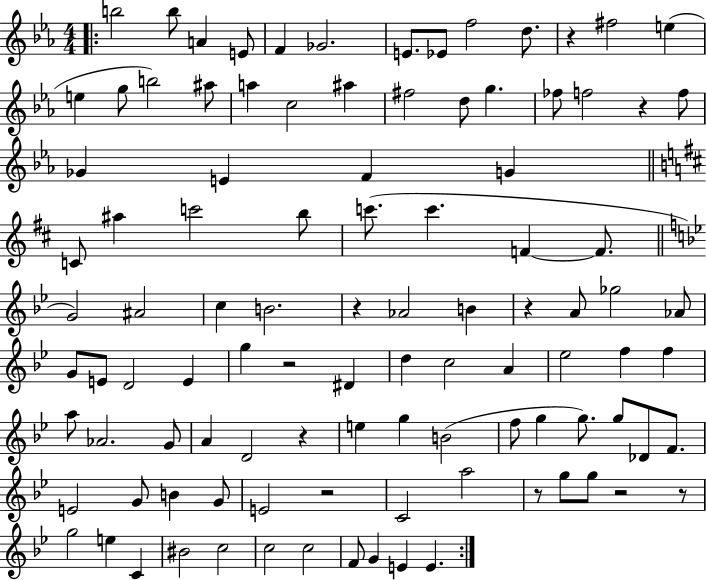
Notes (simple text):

B5/h B5/e A4/q E4/e F4/q Gb4/h. E4/e. Eb4/e F5/h D5/e. R/q F#5/h E5/q E5/q G5/e B5/h A#5/e A5/q C5/h A#5/q F#5/h D5/e G5/q. Fb5/e F5/h R/q F5/e Gb4/q E4/q F4/q G4/q C4/e A#5/q C6/h B5/e C6/e. C6/q. F4/q F4/e. G4/h A#4/h C5/q B4/h. R/q Ab4/h B4/q R/q A4/e Gb5/h Ab4/e G4/e E4/e D4/h E4/q G5/q R/h D#4/q D5/q C5/h A4/q Eb5/h F5/q F5/q A5/e Ab4/h. G4/e A4/q D4/h R/q E5/q G5/q B4/h F5/e G5/q G5/e. G5/e Db4/e F4/e. E4/h G4/e B4/q G4/e E4/h R/h C4/h A5/h R/e G5/e G5/e R/h R/e G5/h E5/q C4/q B#4/h C5/h C5/h C5/h F4/e G4/q E4/q E4/q.